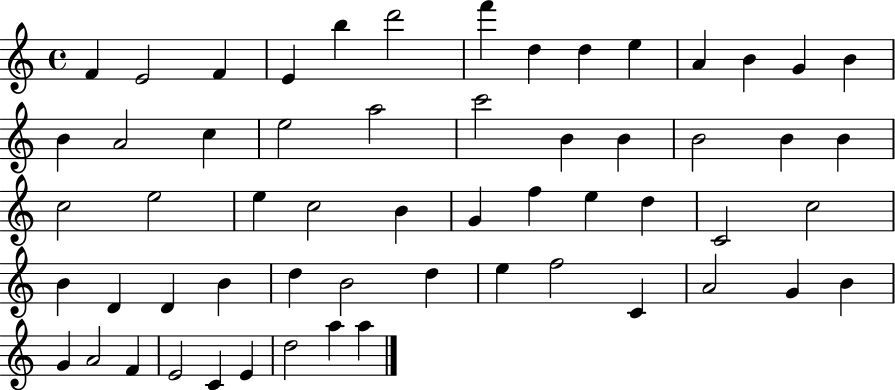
F4/q E4/h F4/q E4/q B5/q D6/h F6/q D5/q D5/q E5/q A4/q B4/q G4/q B4/q B4/q A4/h C5/q E5/h A5/h C6/h B4/q B4/q B4/h B4/q B4/q C5/h E5/h E5/q C5/h B4/q G4/q F5/q E5/q D5/q C4/h C5/h B4/q D4/q D4/q B4/q D5/q B4/h D5/q E5/q F5/h C4/q A4/h G4/q B4/q G4/q A4/h F4/q E4/h C4/q E4/q D5/h A5/q A5/q